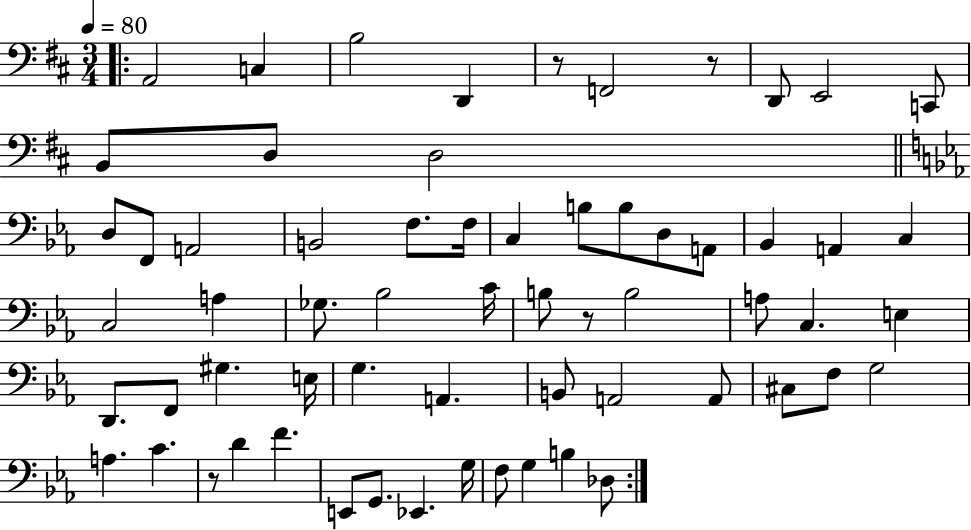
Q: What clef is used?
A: bass